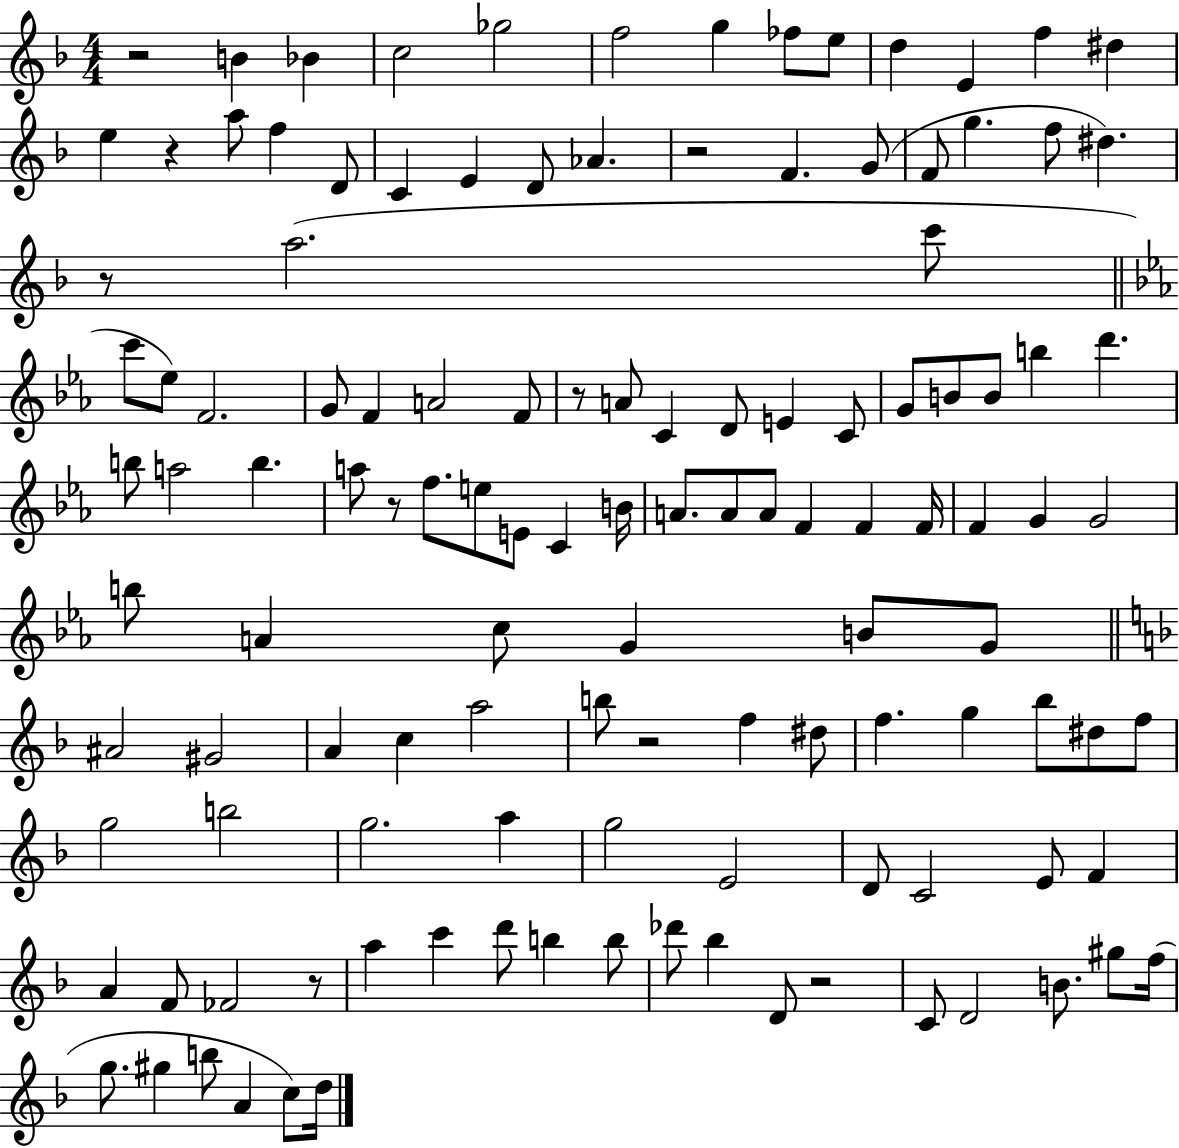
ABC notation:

X:1
T:
M:4/4
L:1/8
K:F
z4 =B2 _B2 | c4 _g4 | f4 g2 _f e | d2 E2 f2 ^d2 |
e2 z2 a f2 D | C2 E2 D _A3 | z4 F3 (G | F g3 f ^d3) |
z (a6 c' ||
K:Eb
c' e) F6 | G F2 =A4 F | z =A C2 D =E2 C | G =B =B =b2 d'3 |
=b =a4 =b3 | =a z f3/2 =e =E C2 =B/2 | =A3/2 =A =A F2 F2 F/2 | F2 G2 G4 |
=b =A2 c G2 =B G ||
K:Dm
^A4 ^G4 | A2 c2 a4 | =b z4 f2 ^d | f3 g2 b ^d f |
g4 =b4 | g6 a2 | g4 E4 | D C4 E F2 |
A2 F _F4 z | a2 c'2 d' =b2 =b | _d' b2 =D z4 | C D4 =B3/2 ^g (f/2 |
g3/2 ^g2 =b A2 c) d/2 |]